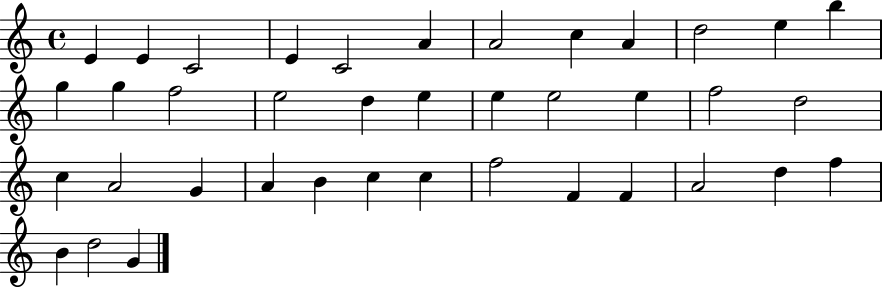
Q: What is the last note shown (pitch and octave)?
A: G4